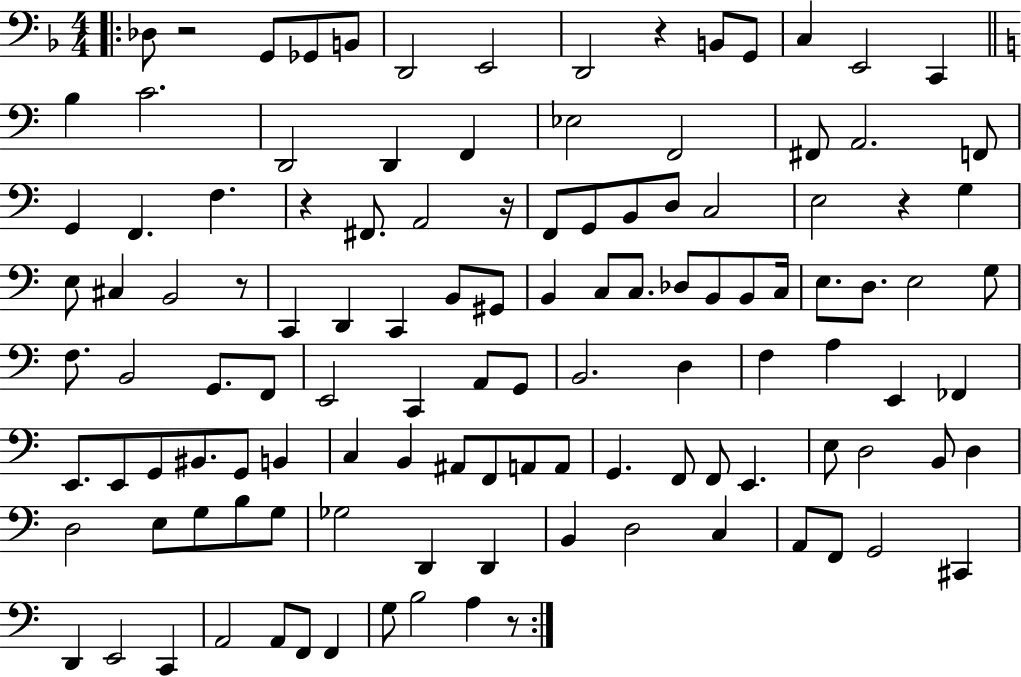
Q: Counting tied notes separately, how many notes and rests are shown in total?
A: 119